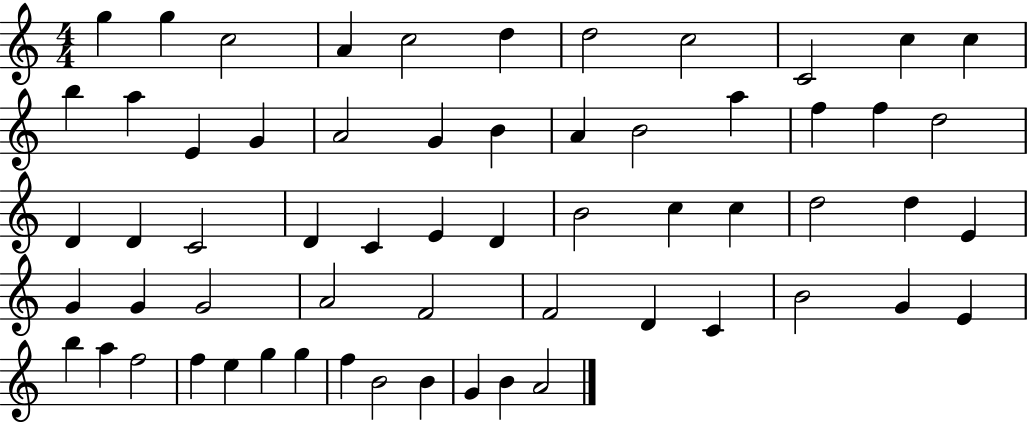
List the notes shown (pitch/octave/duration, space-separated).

G5/q G5/q C5/h A4/q C5/h D5/q D5/h C5/h C4/h C5/q C5/q B5/q A5/q E4/q G4/q A4/h G4/q B4/q A4/q B4/h A5/q F5/q F5/q D5/h D4/q D4/q C4/h D4/q C4/q E4/q D4/q B4/h C5/q C5/q D5/h D5/q E4/q G4/q G4/q G4/h A4/h F4/h F4/h D4/q C4/q B4/h G4/q E4/q B5/q A5/q F5/h F5/q E5/q G5/q G5/q F5/q B4/h B4/q G4/q B4/q A4/h